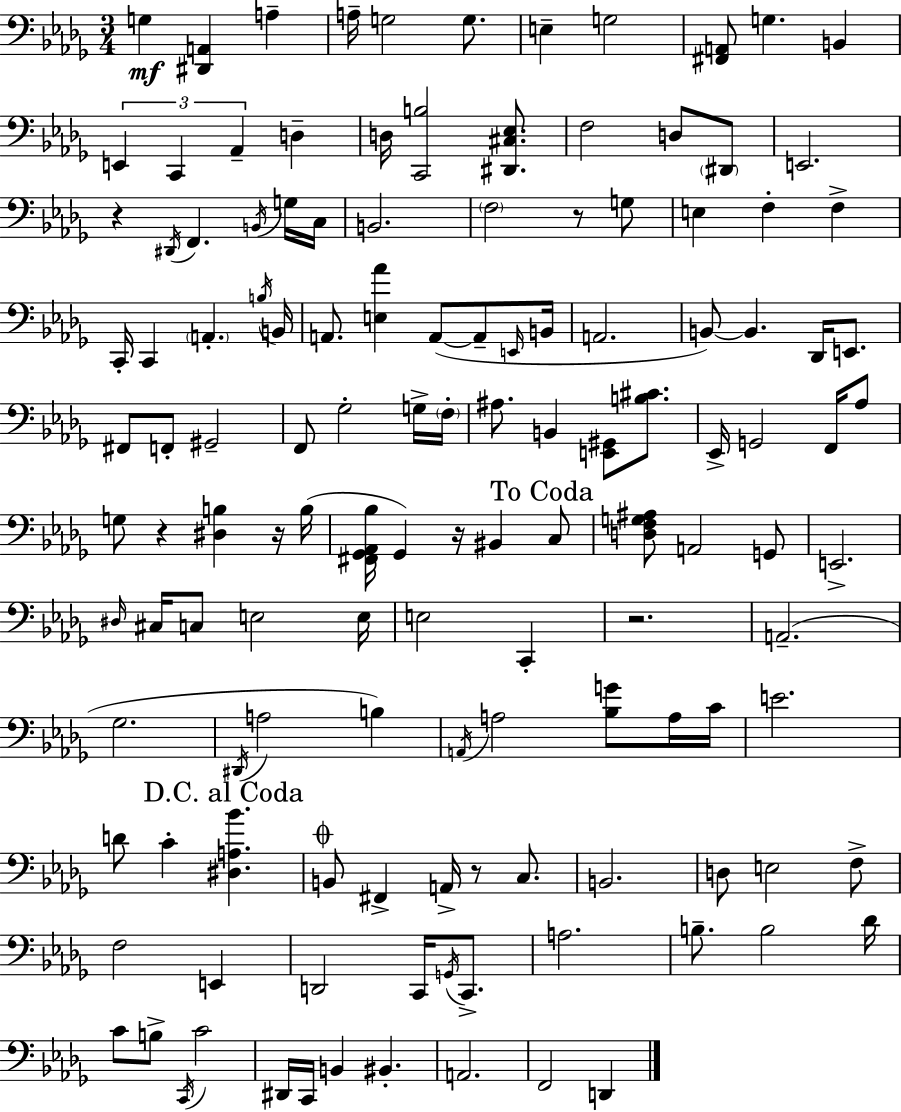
{
  \clef bass
  \numericTimeSignature
  \time 3/4
  \key bes \minor
  g4\mf <dis, a,>4 a4-- | a16-- g2 g8. | e4-- g2 | <fis, a,>8 g4. b,4 | \break \tuplet 3/2 { e,4 c,4 aes,4-- } d4-- | d16 <c, b>2 <dis, cis ees>8. | f2 d8 \parenthesize dis,8 | e,2. | \break r4 \acciaccatura { dis,16 } f,4. \acciaccatura { b,16 } g16 c16 | b,2. | \parenthesize f2 r8 g8 | e4 f4-. f4-> | \break c,16-. c,4 \parenthesize a,4.-. \acciaccatura { b16 } b,16 | a,8. <e aes'>4 a,8~( a,8-- \grace { e,16 } b,16 | a,2. | b,8~) b,4. des,16 e,8. | \break fis,8 f,8-. gis,2-- | f,8 ges2-. g16-> \parenthesize f16-. | ais8. b,4 <e, gis,>8 <b cis'>8. | ees,16-> g,2 f,16 aes8 | \break g8 r4 <dis b>4 r16 b16( | <fis, ges, aes, bes>16 ges,4) r16 bis,4 c8 | \once \override Score.RehearsalMark.break-visibility = #begin-of-line-invisible \once \override Score.RehearsalMark.self-alignment-X = #RIGHT \mark "To Coda" <d f g ais>8 a,2 g,8 | e,2.-> | \break \grace { dis16 } cis16 c8 e2 e16 | e2 c,4-. | r2. | a,2.--( | \break ges2. | \acciaccatura { dis,16 } a2 b4) | \acciaccatura { a,16 } a2 <bes g'>8 a16 c'16 | e'2. | \break d'8 c'4-. <dis a bes'>4. | \once \override Score.RehearsalMark.break-visibility = #begin-of-line-invisible \once \override Score.RehearsalMark.self-alignment-X = #RIGHT \mark "D.C. al Coda" <>^\markup { \musicglyph "scripts.coda" } b,8 fis,4-> a,16-> r8 c8. | b,2. | d8 e2 f8-> | \break f2 e,4 | d,2 c,16 \acciaccatura { g,16 } c,8.-> | a2. | b8.-- b2 des'16 | \break c'8 b8-> \acciaccatura { c,16 } c'2 | dis,16 c,16 b,4 bis,4.-. | a,2. | f,2 d,4 | \break \bar "|."
}